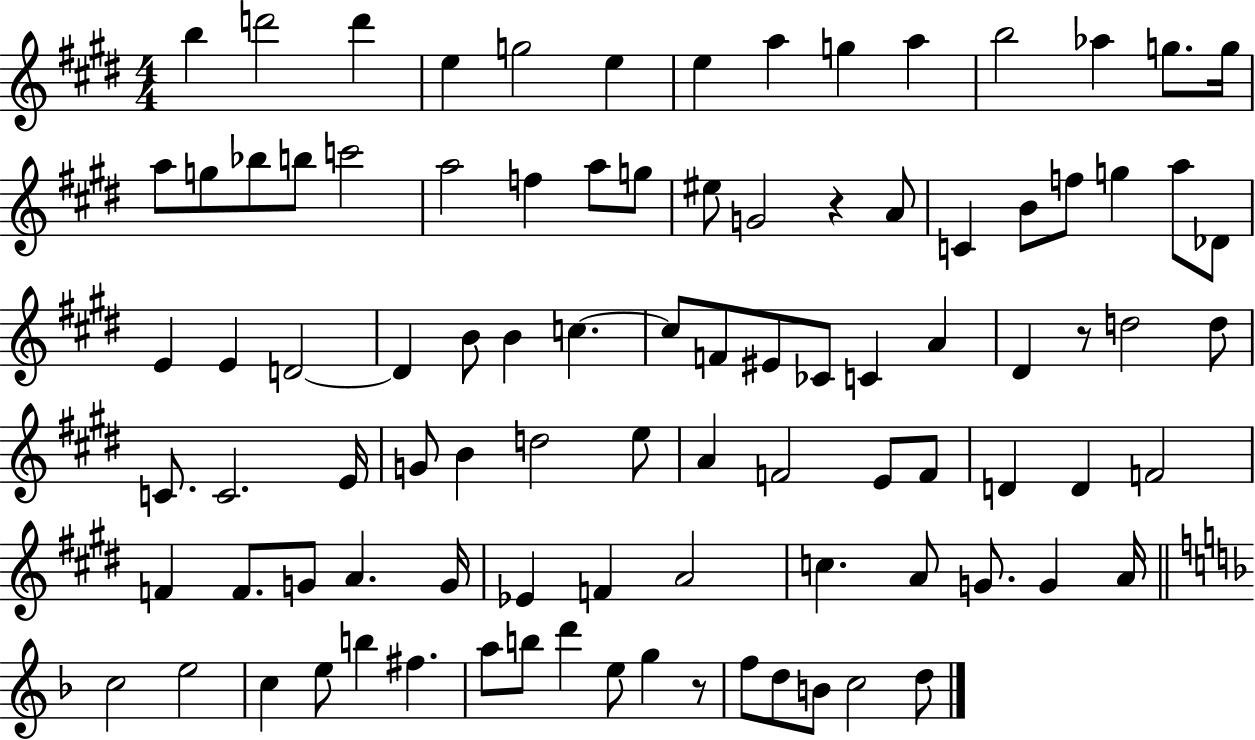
X:1
T:
M:4/4
L:1/8
K:E
b2 =d'4 =d'2 | e2 =g4 e2 | e2 a2 =g2 a2 | b4 _a2 =g3/2 =g/2 |
a =g _b =b =c'4 | a4 =f2 a =g | ^e =G4 z2 A | =C2 B =f =g2 a _D |
E2 E2 =D4- | =D2 B B2 =c3- | =c =F ^E _C =C2 A2 | D2 z =d4 =d |
=C3/2 =C6 E/2 | =G B2 =d4 e | A2 =F4 E =F | =D2 =D2 =F4 |
=F2 =F3/2 =G A3 =G/2 | _E2 =F2 A4 | =c3 A =G3/2 =G2 A/2 ||
K:F
c4 e4 | c2 e =b2 ^f3 | a =b d'2 e g2 z | f d =B c4 d |]